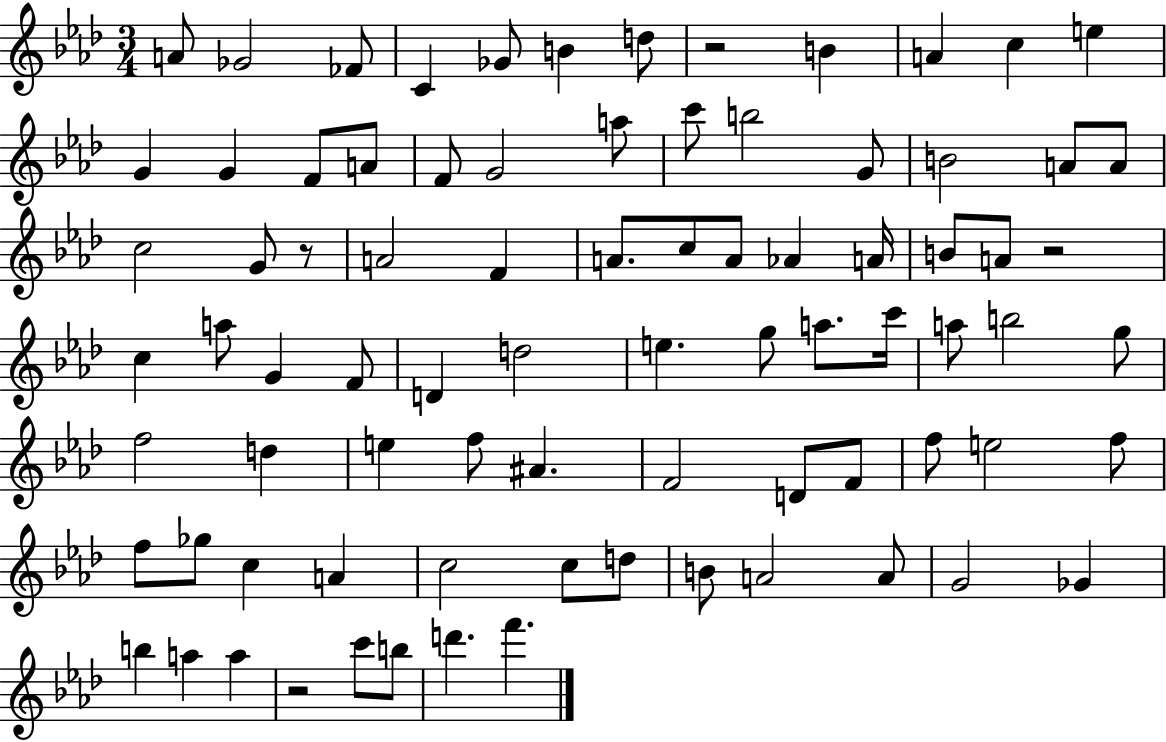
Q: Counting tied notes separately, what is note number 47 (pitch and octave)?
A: B5